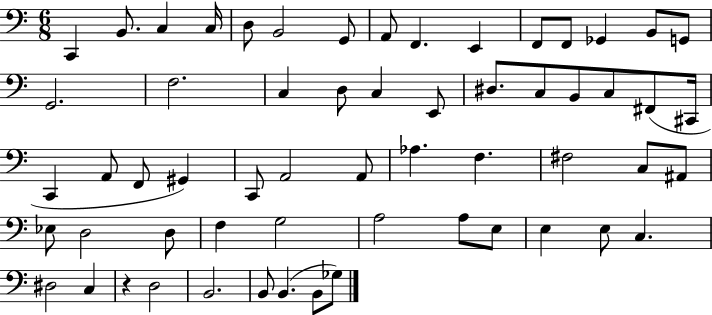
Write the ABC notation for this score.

X:1
T:
M:6/8
L:1/8
K:C clef=bass
C,,2 B,,3/2 C,2 C,/2 | D, B,,4 G,, | A,, F,,3 E,,2 | F,, F,, _G,,2 B,, =G,, |
G,,6 | F,6 | C,2 D, C,2 E,, | ^D,3/2 C, B,, C, (^F,, ^C,,/2 |
C,,2 A,, F,, ^G,,2) | C,, A,,4 A,, | _A,3 F,3 | ^F,4 C, ^A,, |
_E, D,4 D, | F,2 G,4 | A,4 A, E, | E,2 E, C,3 |
^D,4 C,2 | z2 D,4 | B,,6 | B,, (B,,3 B,, _G,) |]